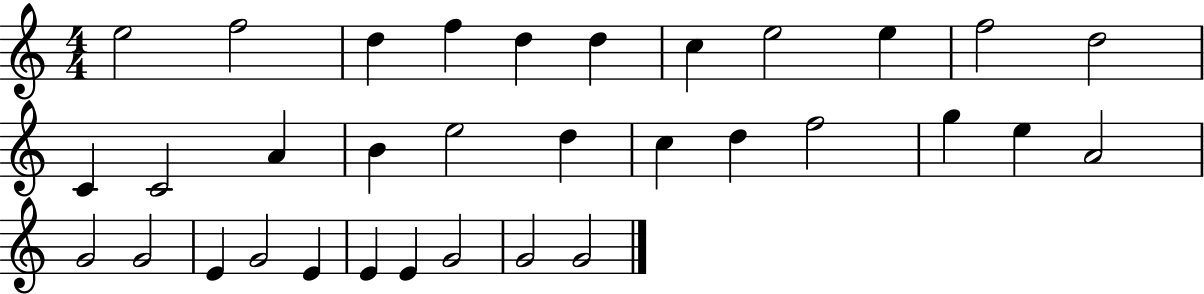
X:1
T:
M:4/4
L:1/8
K:C
e4 f4 | d2 f2 d2 d2 | c2 e4 e2 | f4 d4 |
C2 C4 A2 | B2 e4 d2 | c2 d2 f4 | g2 e2 A4 |
G4 G4 | E2 G4 E2 | E2 E2 G4 | G4 G4 |]